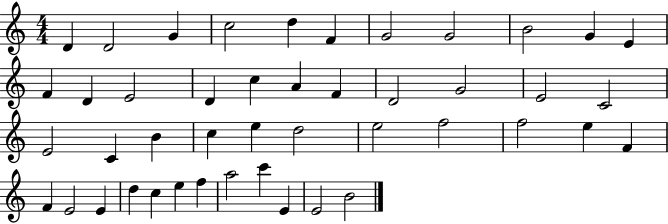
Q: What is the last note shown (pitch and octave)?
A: B4